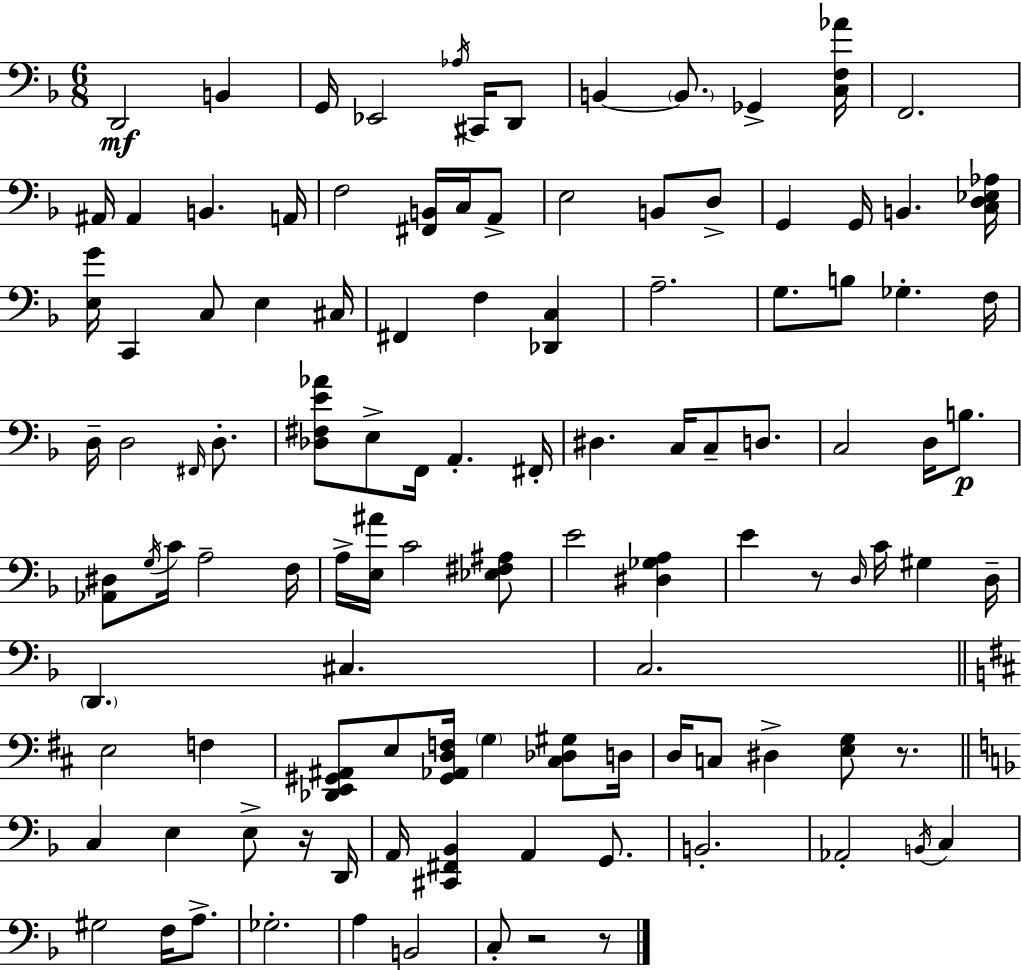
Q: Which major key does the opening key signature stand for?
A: F major